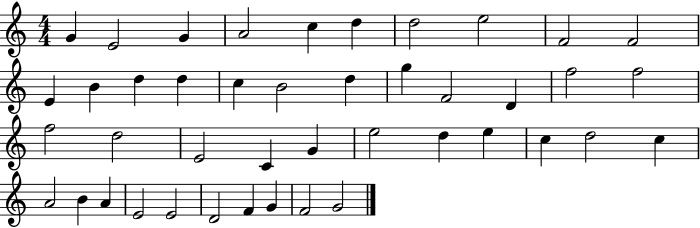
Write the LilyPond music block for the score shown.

{
  \clef treble
  \numericTimeSignature
  \time 4/4
  \key c \major
  g'4 e'2 g'4 | a'2 c''4 d''4 | d''2 e''2 | f'2 f'2 | \break e'4 b'4 d''4 d''4 | c''4 b'2 d''4 | g''4 f'2 d'4 | f''2 f''2 | \break f''2 d''2 | e'2 c'4 g'4 | e''2 d''4 e''4 | c''4 d''2 c''4 | \break a'2 b'4 a'4 | e'2 e'2 | d'2 f'4 g'4 | f'2 g'2 | \break \bar "|."
}